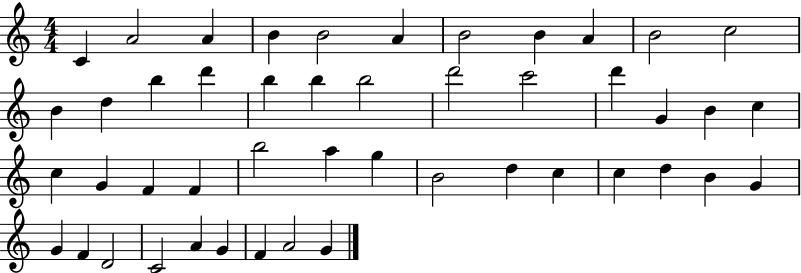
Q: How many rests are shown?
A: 0